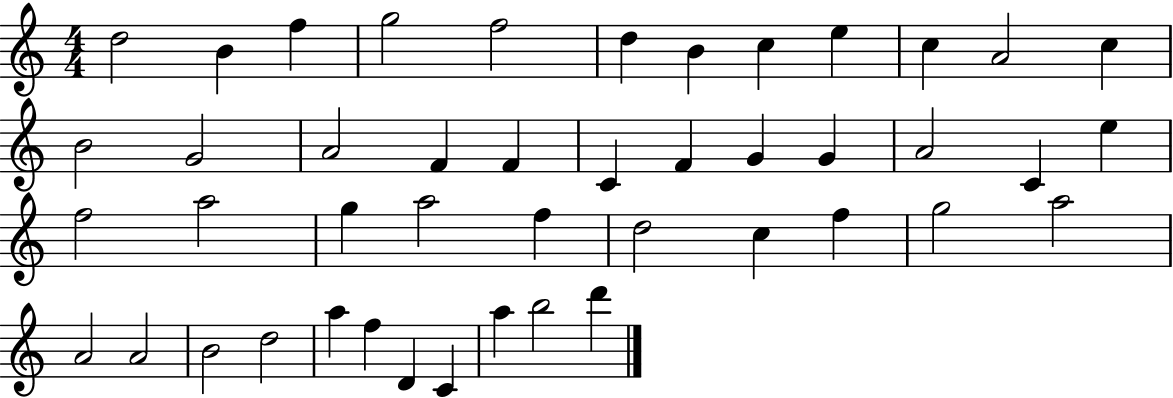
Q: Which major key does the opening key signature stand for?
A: C major